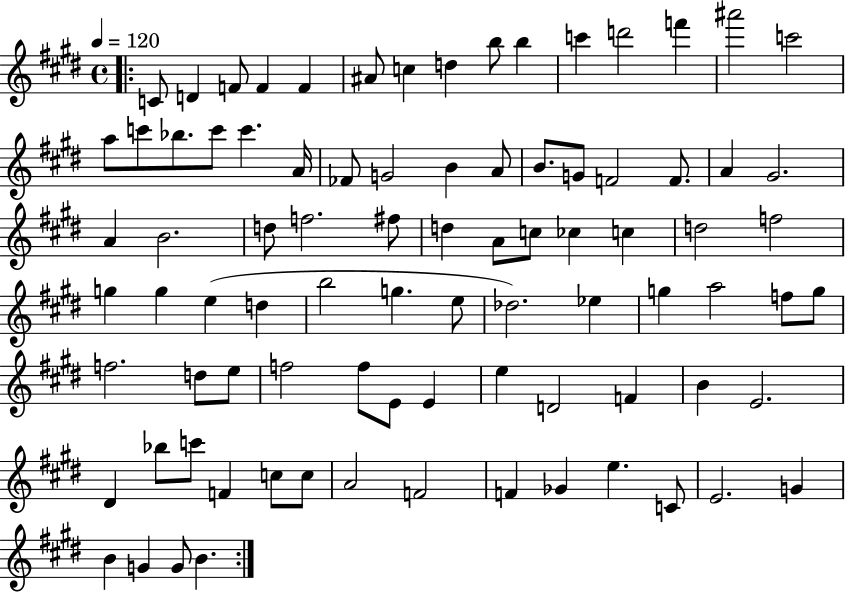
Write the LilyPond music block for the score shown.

{
  \clef treble
  \time 4/4
  \defaultTimeSignature
  \key e \major
  \tempo 4 = 120
  \repeat volta 2 { \bar ".|:" c'8 d'4 f'8 f'4 f'4 | ais'8 c''4 d''4 b''8 b''4 | c'''4 d'''2 f'''4 | ais'''2 c'''2 | \break a''8 c'''8 bes''8. c'''8 c'''4. a'16 | fes'8 g'2 b'4 a'8 | b'8. g'8 f'2 f'8. | a'4 gis'2. | \break a'4 b'2. | d''8 f''2. fis''8 | d''4 a'8 c''8 ces''4 c''4 | d''2 f''2 | \break g''4 g''4 e''4( d''4 | b''2 g''4. e''8 | des''2.) ees''4 | g''4 a''2 f''8 g''8 | \break f''2. d''8 e''8 | f''2 f''8 e'8 e'4 | e''4 d'2 f'4 | b'4 e'2. | \break dis'4 bes''8 c'''8 f'4 c''8 c''8 | a'2 f'2 | f'4 ges'4 e''4. c'8 | e'2. g'4 | \break b'4 g'4 g'8 b'4. | }
}